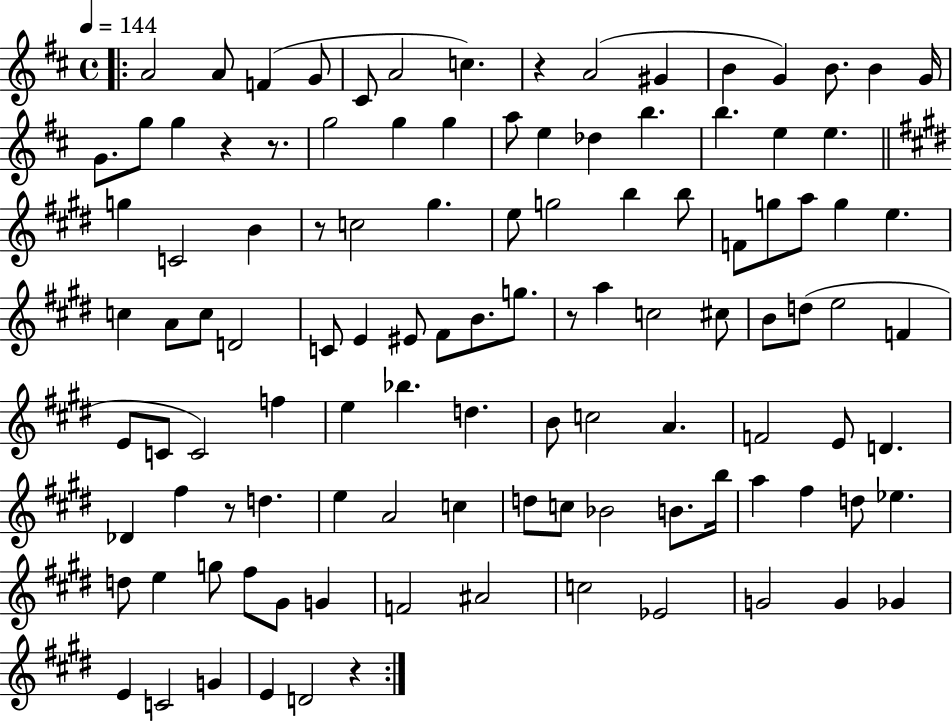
{
  \clef treble
  \time 4/4
  \defaultTimeSignature
  \key d \major
  \tempo 4 = 144
  \repeat volta 2 { \bar ".|:" a'2 a'8 f'4( g'8 | cis'8 a'2 c''4.) | r4 a'2( gis'4 | b'4 g'4) b'8. b'4 g'16 | \break g'8. g''8 g''4 r4 r8. | g''2 g''4 g''4 | a''8 e''4 des''4 b''4. | b''4. e''4 e''4. | \break \bar "||" \break \key e \major g''4 c'2 b'4 | r8 c''2 gis''4. | e''8 g''2 b''4 b''8 | f'8 g''8 a''8 g''4 e''4. | \break c''4 a'8 c''8 d'2 | c'8 e'4 eis'8 fis'8 b'8. g''8. | r8 a''4 c''2 cis''8 | b'8 d''8( e''2 f'4 | \break e'8 c'8 c'2) f''4 | e''4 bes''4. d''4. | b'8 c''2 a'4. | f'2 e'8 d'4. | \break des'4 fis''4 r8 d''4. | e''4 a'2 c''4 | d''8 c''8 bes'2 b'8. b''16 | a''4 fis''4 d''8 ees''4. | \break d''8 e''4 g''8 fis''8 gis'8 g'4 | f'2 ais'2 | c''2 ees'2 | g'2 g'4 ges'4 | \break e'4 c'2 g'4 | e'4 d'2 r4 | }
}